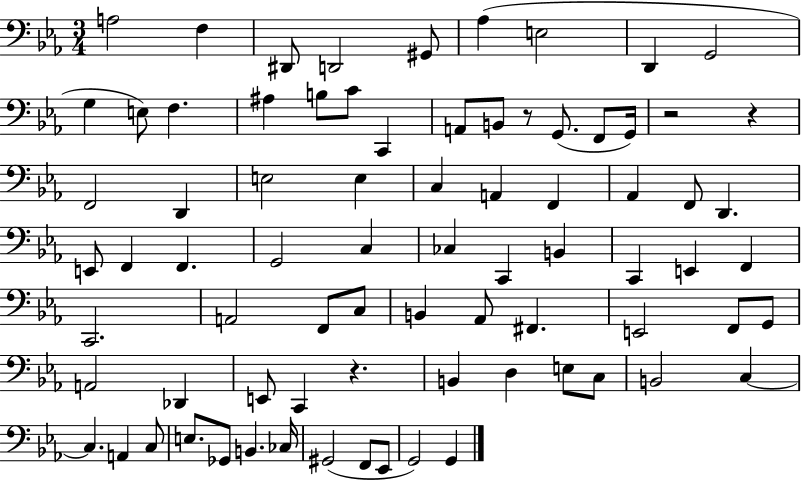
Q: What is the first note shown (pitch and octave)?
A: A3